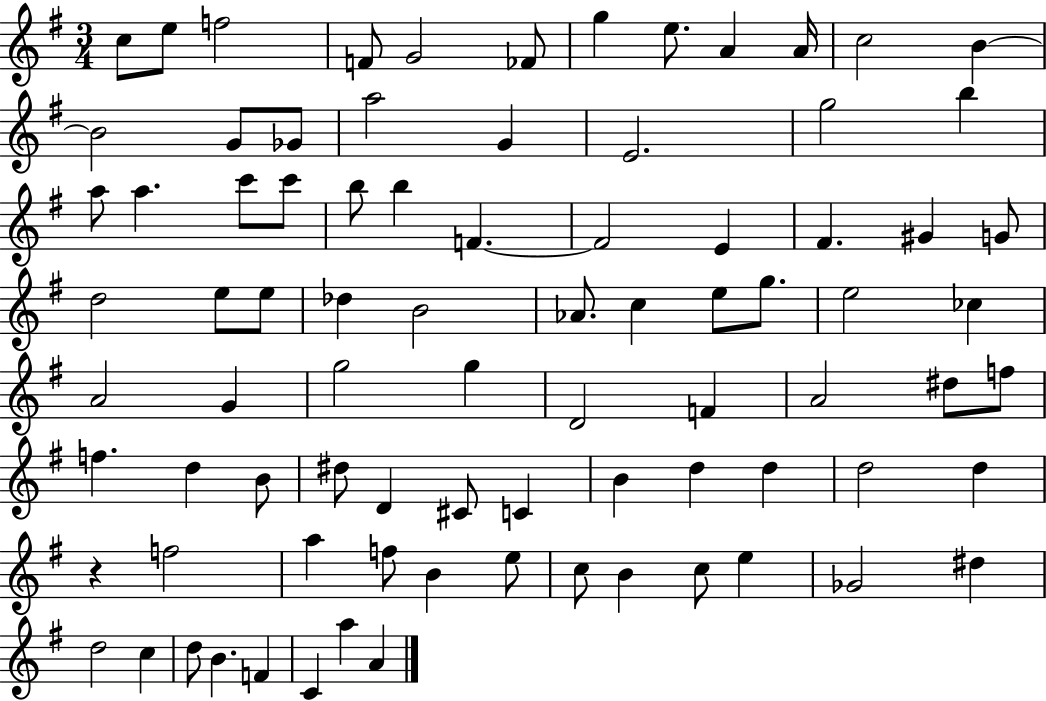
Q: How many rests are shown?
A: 1